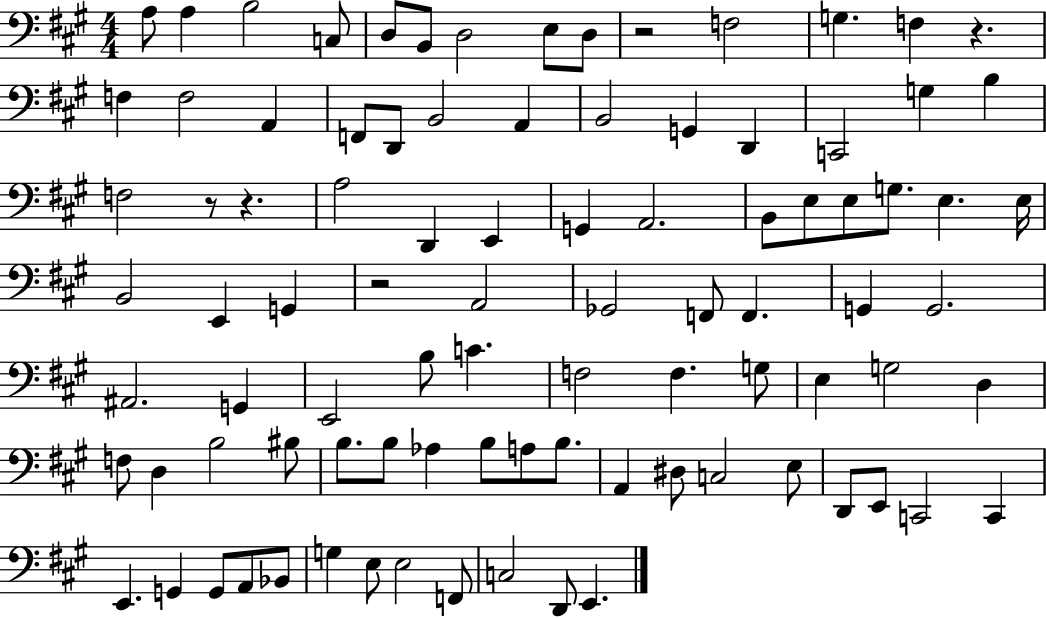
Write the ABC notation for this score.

X:1
T:
M:4/4
L:1/8
K:A clef=bass
A, A,2 B,4 =C, | D, B,, D,4 E, D, | z4 =F,4 | =G,3 =F,2 z3 |
=F,2 =F,4 A,,2 | =F,, D,, B,,4 A,,2 | B,,4 =G,,2 D,,2 | =C,,4 =G,2 B,2 |
=F,4 z z3 | A,4 D,,2 E,,2 | =G,,2 A,,6 | B,, E, E, =G,3/2 E,3 E,/2 |
B,,4 E,,2 =G,,2 | z4 A,,4 | _G,,4 =F,, =F,,3 | =G,,2 =G,,6 |
^A,,6 =G,,2 | E,,4 B, =C3 | =F,4 =F,3 =G, | E,2 =G,4 D,2 |
=F, D,2 B,4 ^B, | B,3/2 B, _A,2 B, =A, B,3/2 | A,,2 ^D, =C,4 E, | D,, E,, =C,,4 =C,,2 |
E,,3 =G,,2 =G,, A,, _B,, | =G,2 E, E,4 =F,, | =C,4 D,, E,,3 |]